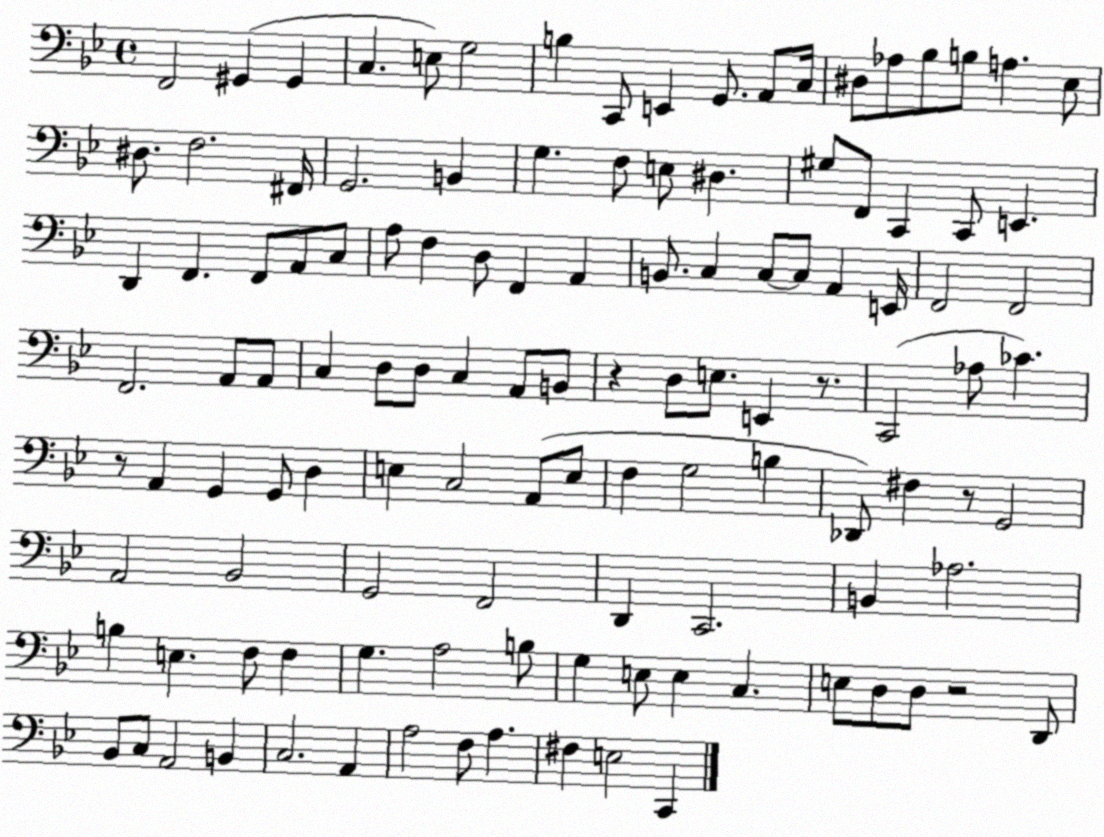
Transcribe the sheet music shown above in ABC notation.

X:1
T:
M:C
L:1/8
K:Bb clef=bass
F,,4 (^G,,2 ^G,,2 | C,3 =E,) G,4 | =B,2 C,, =E,,2 G,,3/2 A,, C,/2 | ^D, _A, B, =B, =A,3 E, |
^D,3/2 F,6 ^F,,/2 | G,,6 =B,,2 | G,3 F, =E, ^D,3 | ^G, F,, C,,2 C,, =E,,3 |
D,,2 F,,3 F,, A,, C, | A, F,2 D, F,,2 A,,2 | =B,,3/2 C,2 C,- C, A,,2 =E,,/2 | F,,4 F,,4 |
F,,6 A,, A,, | C,2 D, D, C,2 A,, =B,, | z2 D, =E,3/2 =E,,2 z3/2 | (C,,4 _A, _C3) |
z A,,2 G,,2 G,, D,2 | =E,2 C,4 (A,, =E, | F,2 G,4 =B,2 | _D,,) ^F,2 z G,,4 |
A,,4 B,,4 | G,,4 F,,4 | D,,2 C,,6 | =B,,2 _A,6 |
=B,2 =E,3 F, F,2 | G,3 A,4 =B, | G,2 =E, =E,2 C,3 | =E, D, D, z4 D,, |
B,, C, A,,4 =B,,2 | C,6 A,,2 | A,4 F, A,3 | ^F,2 =E,4 C,,2 |]